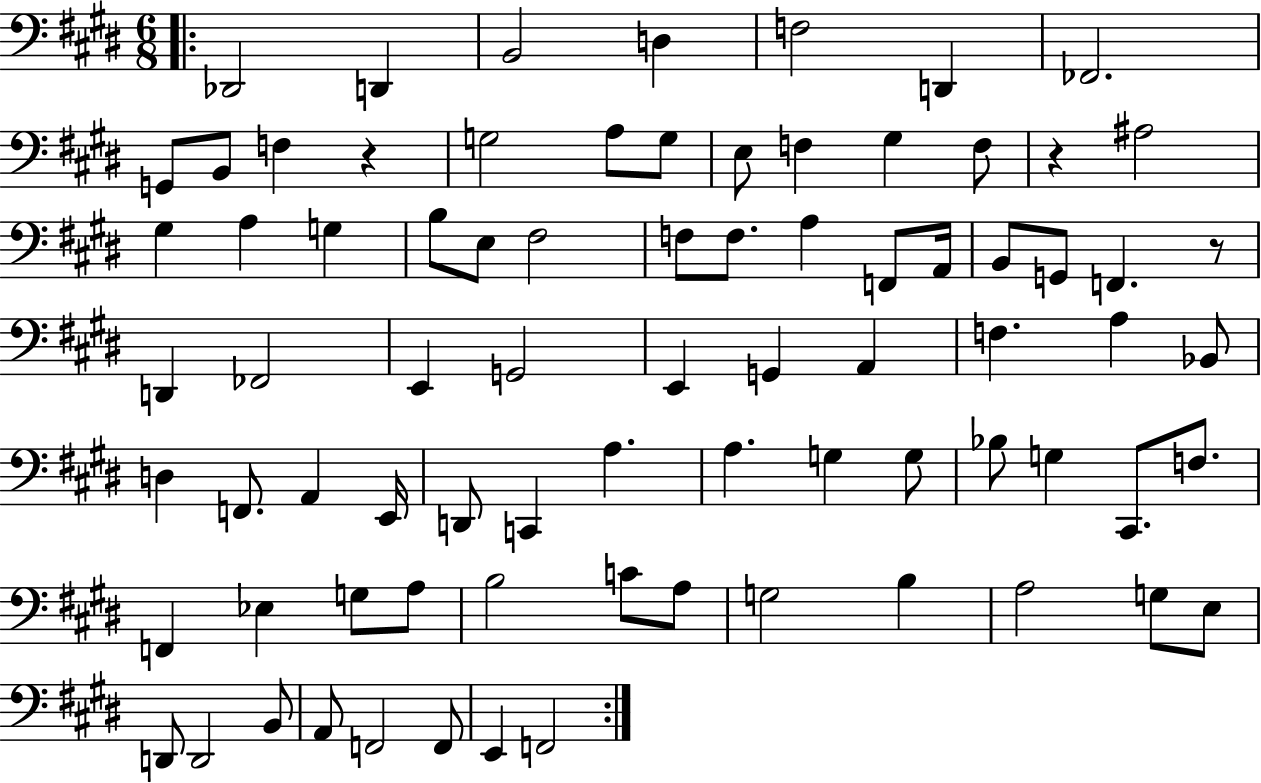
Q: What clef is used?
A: bass